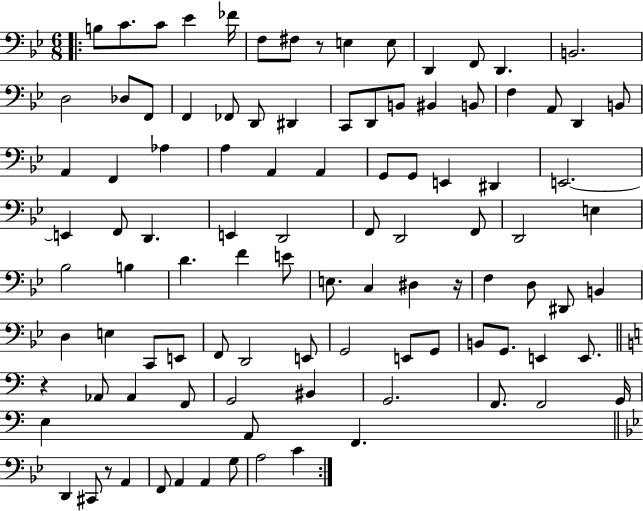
B3/e C4/e. C4/e Eb4/q Fb4/s F3/e F#3/e R/e E3/q E3/e D2/q F2/e D2/q. B2/h. D3/h Db3/e F2/e F2/q Fb2/e D2/e D#2/q C2/e D2/e B2/e B#2/q B2/e F3/q A2/e D2/q B2/e A2/q F2/q Ab3/q A3/q A2/q A2/q G2/e G2/e E2/q D#2/q E2/h. E2/q F2/e D2/q. E2/q D2/h F2/e D2/h F2/e D2/h E3/q Bb3/h B3/q D4/q. F4/q E4/e E3/e. C3/q D#3/q R/s F3/q D3/e D#2/e B2/q D3/q E3/q C2/e E2/e F2/e D2/h E2/e G2/h E2/e G2/e B2/e G2/e. E2/q E2/e. R/q Ab2/e Ab2/q F2/e G2/h B#2/q G2/h. F2/e. F2/h G2/s E3/q A2/e F2/q. D2/q C#2/e R/e A2/q F2/e A2/q A2/q G3/e A3/h C4/q